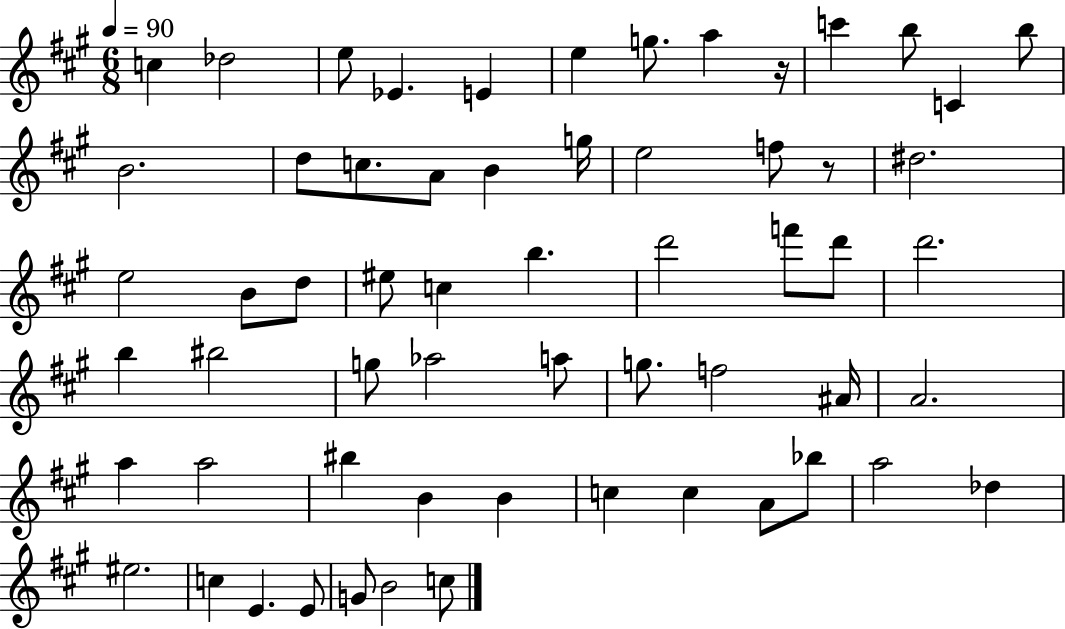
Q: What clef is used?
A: treble